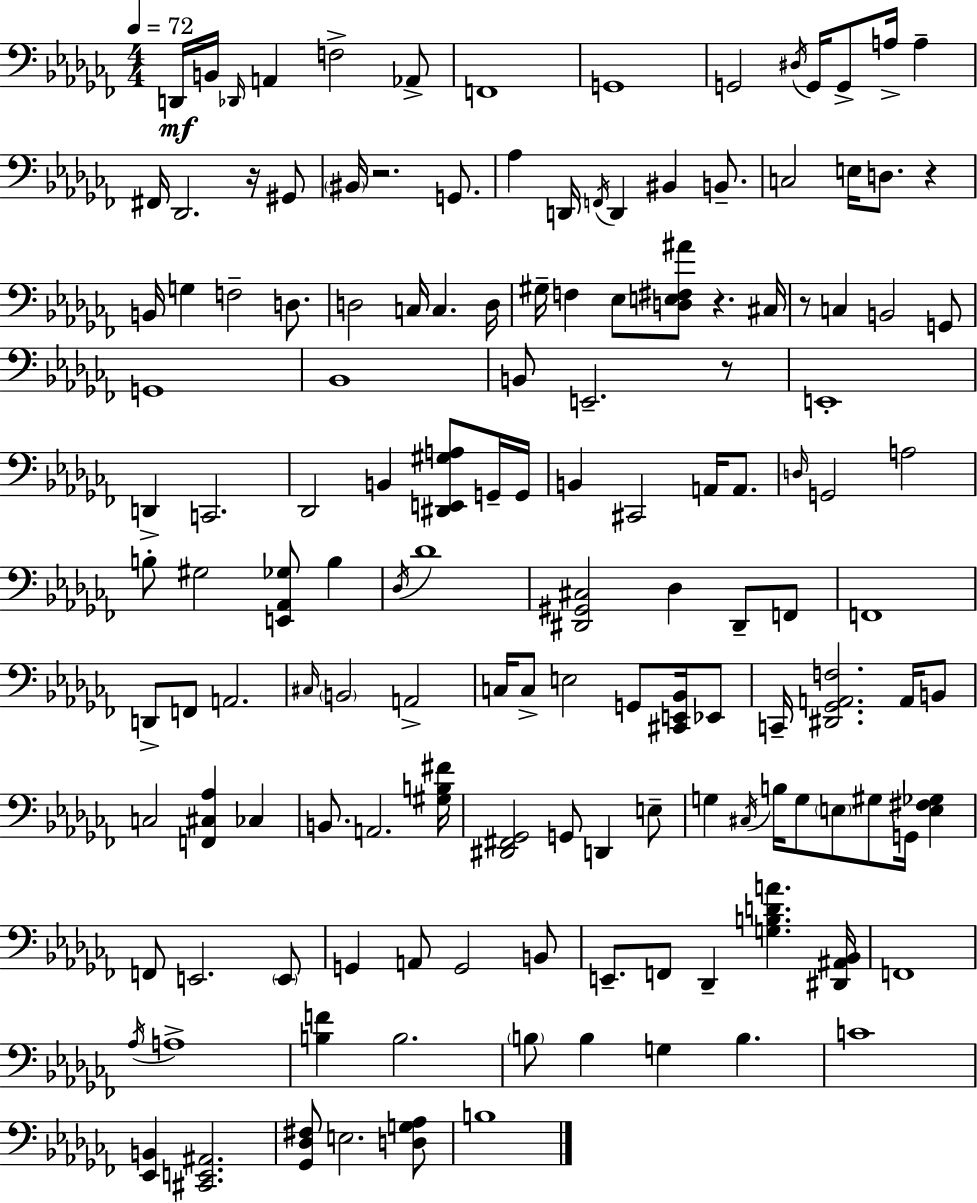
X:1
T:
M:4/4
L:1/8
Q:1/4=72
K:Abm clef=bass
!mf!=D,,/2 =B,,/2 {_D,,/2} =A,,2 !accent!=F,4 !accent!_A,, | =F,,8 | =G,,8 | =G,,4 {/^D,/2} =G,,/2 !accent!=G,, !accent!=A,/2 !tenuto!=A,2 |
^F,,/2 D,,6 z/2 ^G,, | ^B,,/2 z6 =G,,3/2 | A,2 =D,,/2 {/=F,,/2} =D,,2 ^B,,2 !tenuto!=B,,3/2 | =C,4 =E,/2 =D,3/2 z2 |
=B,,/2 =G,2 !tenuto!=F,4 =D,3/2 | =D,4 =C,/2 =C,3 =D,/2 | !tenuto!^G,/2 =F,2 E, [=D,=E,^F,^A] z3 ^C,/2 | z =C,2 =B,,4 =G,, |
=G,,8 | B,,8 | =B,, !tenuto!=E,,6 z | .=E,,8 |
!accent!=D,,2 =C,,6 | D,,4 =B,,2 [^D,,=E,,^G,=A,] !tenuto!=G,,/2 =G,,/2 | =B,,2 ^C,,4 =A,,/2 =A,,3/2 | {=D,/2} =G,,4 =A,4 |
.=B, ^G,4 [=E,,A,,_G,] =B,2 | {/D,/2} D8 | [^D,,^G,,^C,]4 _D,2 !tenuto!^D,, =F,, | =F,,8 |
!accent!=D,, =F,, =A,,6 | {^C,/2} =B,,4 !accent!=A,,4 | =C,/2 !accent!=C, =E,4 =G,, [^C,,=E,,B,,]/2 _E,, | !tenuto!=C,,/2 [^D,,G,,=A,,=F,]6 =A,,/2 =B,, |
=C,4 [=F,,^C,A,]2 _C,2 | =B,,3/2 =A,,6 [^G,=B,^F]/2 | [^D,,^F,,G,,]4 =G,, =D,,2 !tenuto!=E, | =G,2 {/^C,/2} =B,/2 =G, =E, ^G, =G,,/2 [=E,^F,_G,]2 |
=F,, =E,,6 =E,, | =G,,2 =A,, =G,,4 =B,, | !tenuto!=E,,3/2 =F,, !tenuto!D,,2 [=G,=B,=D=A]3 [^D,,^A,,_B,,]/2 | =F,,8 |
{/A,/2} !accent!=A,8 | [=B,=F]2 =B,6 | =B, =B,2 =G,2 =B,3 | =C8 |
[E,,=B,,]2 [^C,,=E,,^A,,]6 | [G,,D,^F,] =E,6 [=D,=G,A,] | =B,8 |]